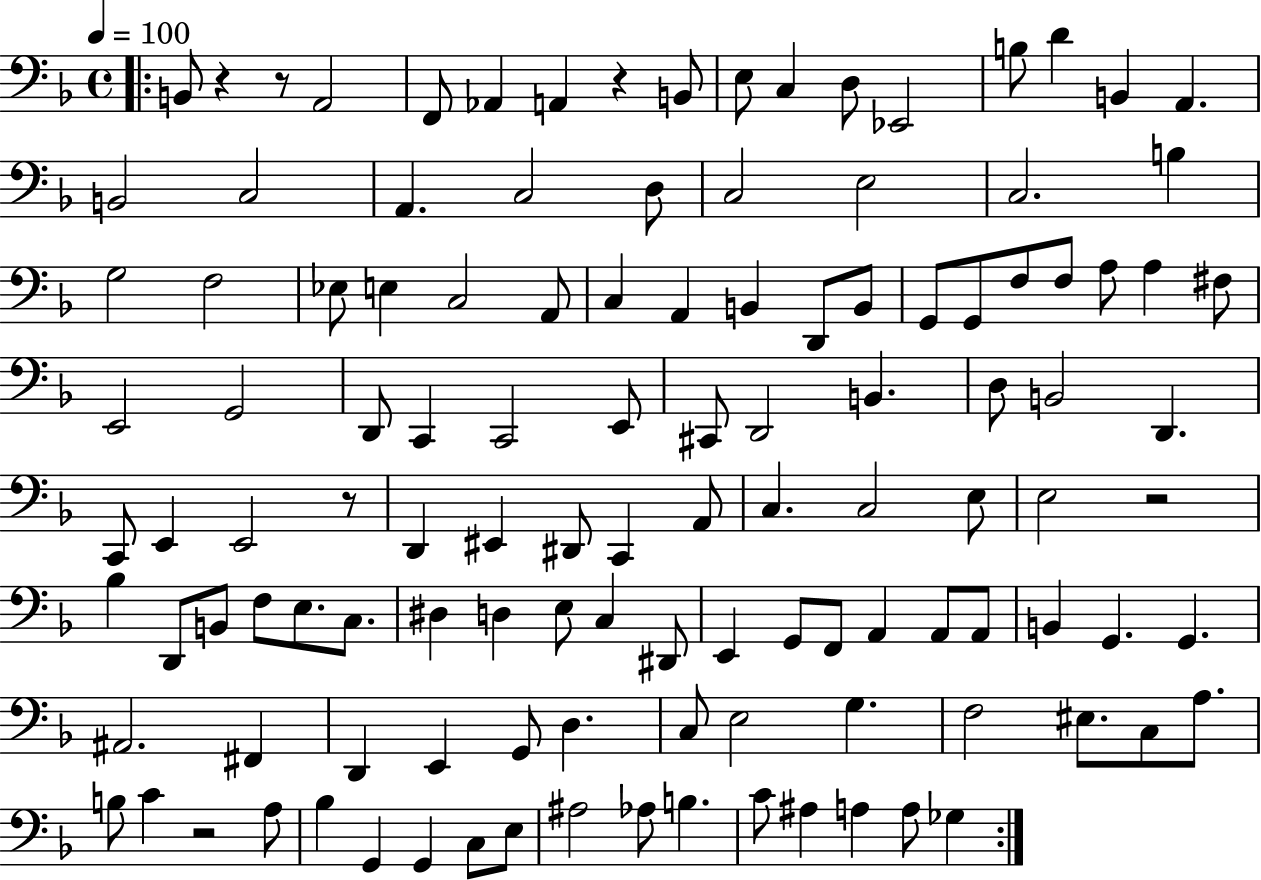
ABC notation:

X:1
T:
M:C
L:1/8
Q:1/4=100
K:F clef=bass
|: =B,, z2 z A,,4 | F,, _A,,2 =A,,2 z2 =B,, | E, C,2 D, _E,,4 | =B, D2 =B,,2 A,,3 |
=B,,4 C,4 | A,,3 C,4 D, | C,4 E,4 | C,6 =B,2 |
G,4 F,4 | _E, =E,2 C,4 A,, | C,2 A,,2 =B,,2 D,, =B,, | G,, G,, F, F, A, A,2 ^F, |
E,,4 G,,4 | D,, C,,2 C,,4 E,, | ^C,, D,,4 =B,,3 | D, =B,,4 D,,3 |
C,, E,,2 E,,4 z | D,,2 ^E,,2 ^D,, C,,2 A,, | C,3 C,4 E, | E,4 z4 |
B,2 D,, =B,, F, E,3/2 C,3/2 | ^D,2 =D,2 E, C,2 ^D,, | E,,2 G,, F,, A,,2 A,, A,, | =B,,2 G,,3 G,,3 |
^A,,6 ^F,,2 | D,,2 E,,2 G,, D,3 | C, E,4 G,3 | F,4 ^E,3/2 C, A,3/2 |
=B, C2 z4 A, | B,2 G,,2 G,,2 C, E, | ^A,4 _A, =B,3 | C ^A,2 =A,2 =A, _G,2 :|